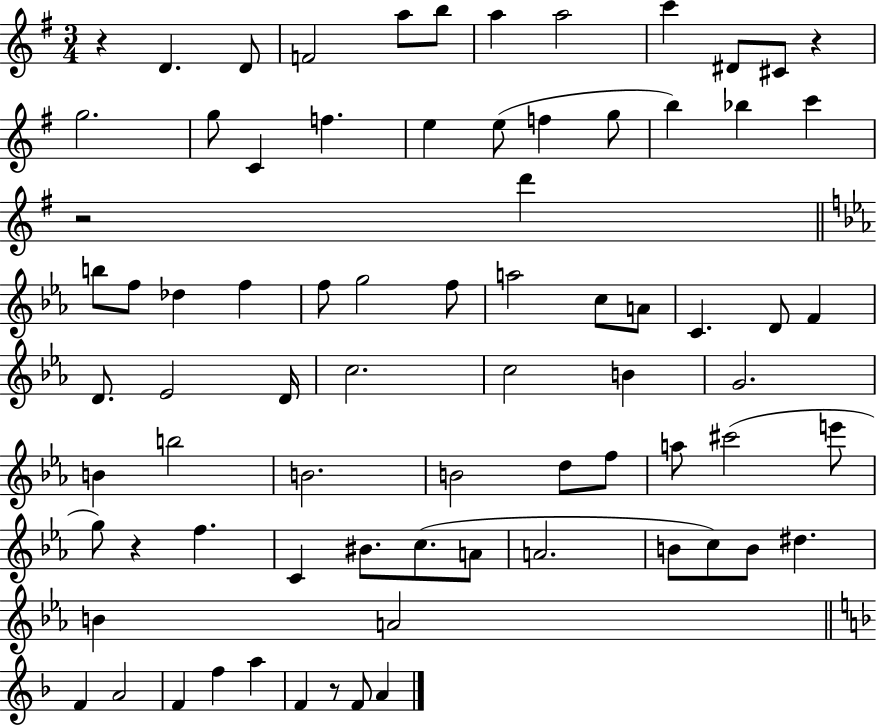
{
  \clef treble
  \numericTimeSignature
  \time 3/4
  \key g \major
  r4 d'4. d'8 | f'2 a''8 b''8 | a''4 a''2 | c'''4 dis'8 cis'8 r4 | \break g''2. | g''8 c'4 f''4. | e''4 e''8( f''4 g''8 | b''4) bes''4 c'''4 | \break r2 d'''4 | \bar "||" \break \key c \minor b''8 f''8 des''4 f''4 | f''8 g''2 f''8 | a''2 c''8 a'8 | c'4. d'8 f'4 | \break d'8. ees'2 d'16 | c''2. | c''2 b'4 | g'2. | \break b'4 b''2 | b'2. | b'2 d''8 f''8 | a''8 cis'''2( e'''8 | \break g''8) r4 f''4. | c'4 bis'8. c''8.( a'8 | a'2. | b'8 c''8) b'8 dis''4. | \break b'4 a'2 | \bar "||" \break \key d \minor f'4 a'2 | f'4 f''4 a''4 | f'4 r8 f'8 a'4 | \bar "|."
}